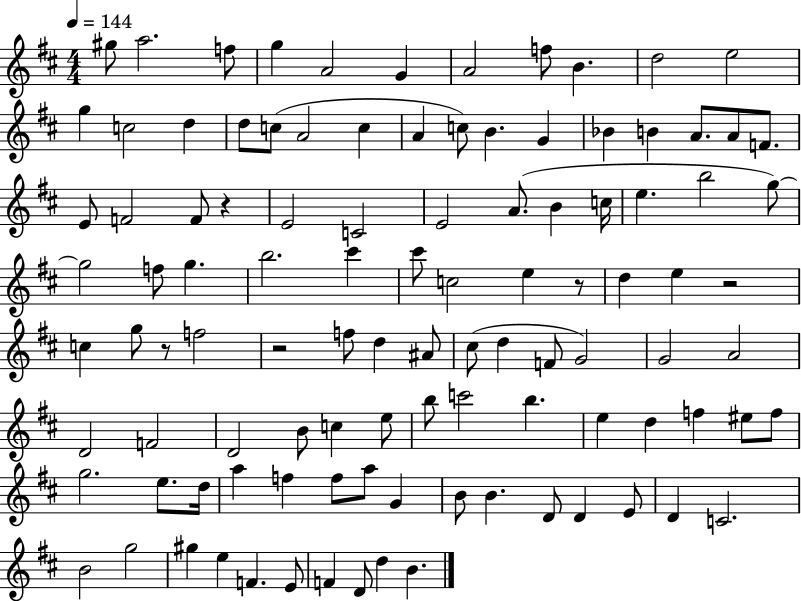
G#5/e A5/h. F5/e G5/q A4/h G4/q A4/h F5/e B4/q. D5/h E5/h G5/q C5/h D5/q D5/e C5/e A4/h C5/q A4/q C5/e B4/q. G4/q Bb4/q B4/q A4/e. A4/e F4/e. E4/e F4/h F4/e R/q E4/h C4/h E4/h A4/e. B4/q C5/s E5/q. B5/h G5/e G5/h F5/e G5/q. B5/h. C#6/q C#6/e C5/h E5/q R/e D5/q E5/q R/h C5/q G5/e R/e F5/h R/h F5/e D5/q A#4/e C#5/e D5/q F4/e G4/h G4/h A4/h D4/h F4/h D4/h B4/e C5/q E5/e B5/e C6/h B5/q. E5/q D5/q F5/q E#5/e F5/e G5/h. E5/e. D5/s A5/q F5/q F5/e A5/e G4/q B4/e B4/q. D4/e D4/q E4/e D4/q C4/h. B4/h G5/h G#5/q E5/q F4/q. E4/e F4/q D4/e D5/q B4/q.